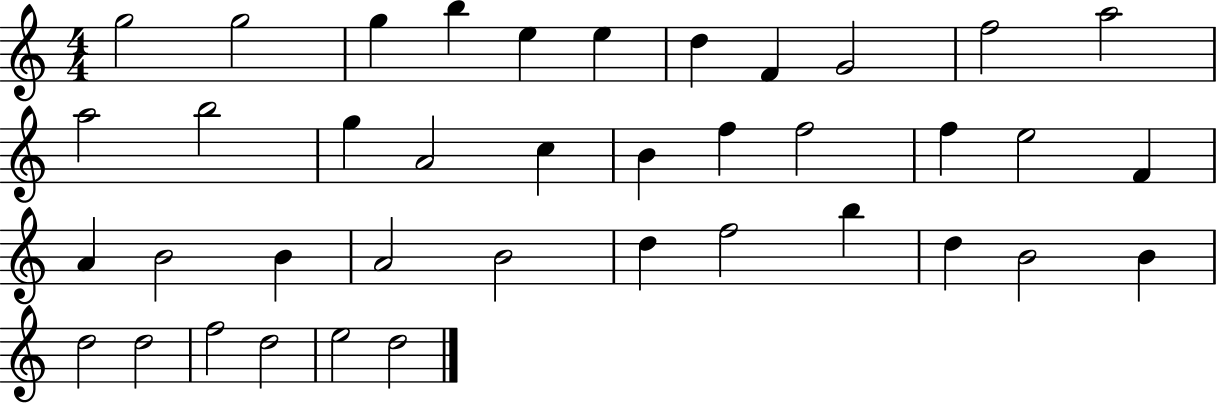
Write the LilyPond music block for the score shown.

{
  \clef treble
  \numericTimeSignature
  \time 4/4
  \key c \major
  g''2 g''2 | g''4 b''4 e''4 e''4 | d''4 f'4 g'2 | f''2 a''2 | \break a''2 b''2 | g''4 a'2 c''4 | b'4 f''4 f''2 | f''4 e''2 f'4 | \break a'4 b'2 b'4 | a'2 b'2 | d''4 f''2 b''4 | d''4 b'2 b'4 | \break d''2 d''2 | f''2 d''2 | e''2 d''2 | \bar "|."
}